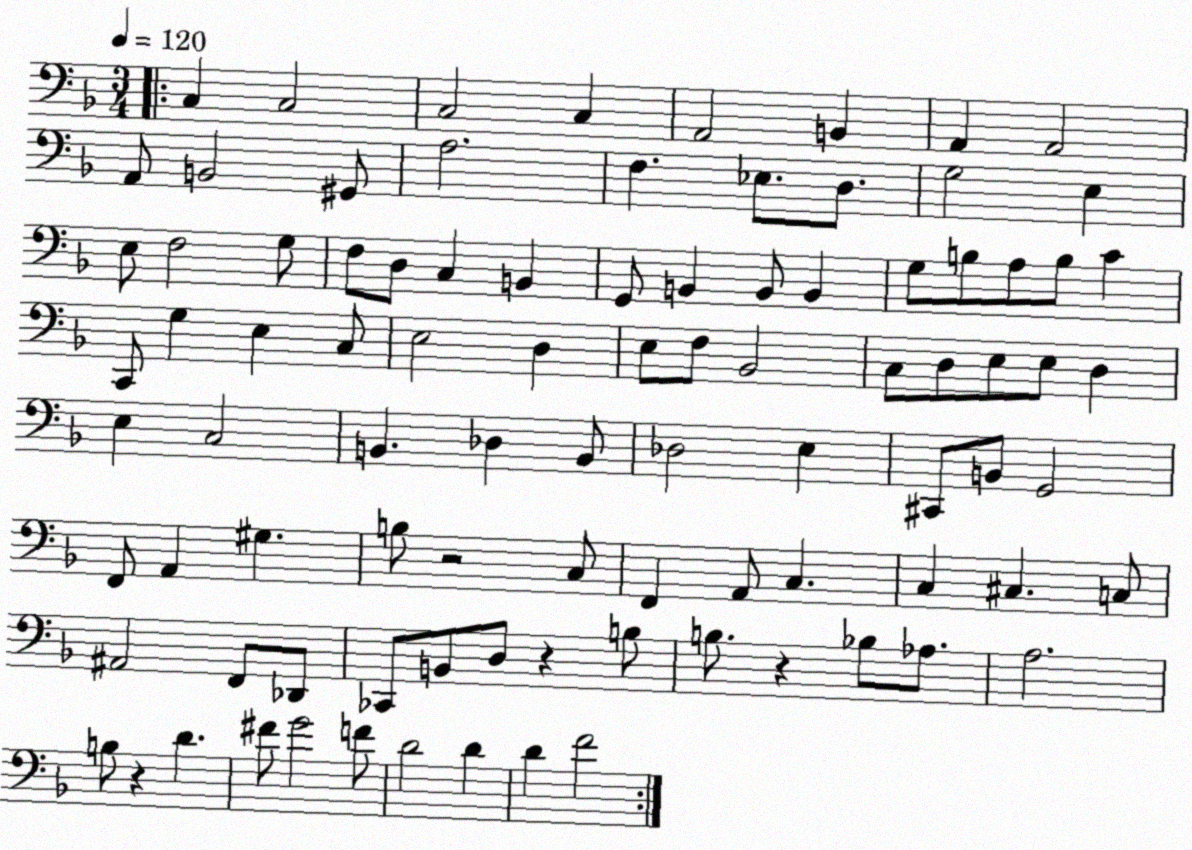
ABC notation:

X:1
T:
M:3/4
L:1/8
Q:1/4=120
K:F clef=bass
|: C,2 C,4 | C,4 C,2 | A,,4 =B,,2 | A,,2 A,,4 |
A,, =B,,4 ^G,, | A,6 | F,3 _E,3/2 D,3/2 | G,4 E,2 |
E, F,4 G, | F, D, C,2 =B,,2 | G,, =B,,2 =B,, =B,,2 | G, =B, A, =B, C2 |
C,, G,2 E,2 C, | E,4 D,2 | E, F, B,,4 | C, D, E, E, D,2 |
E,2 C,4 | =B,,3 _D,2 =B,, | _D,4 E,2 | ^C,, =B,, G,,4 |
F,, A,,2 ^G,3 | =B, z4 C, | F,,2 A,, C,3 | C,2 ^C,3 =C, |
^A,,4 F,, _D,, | _C,, =B,, D, z2 =B, | =B,3/2 z2 _B, _A,3/2 | A,6 |
=B, z2 D3 | ^F G4 =F | D4 D2 | D2 F4 :|